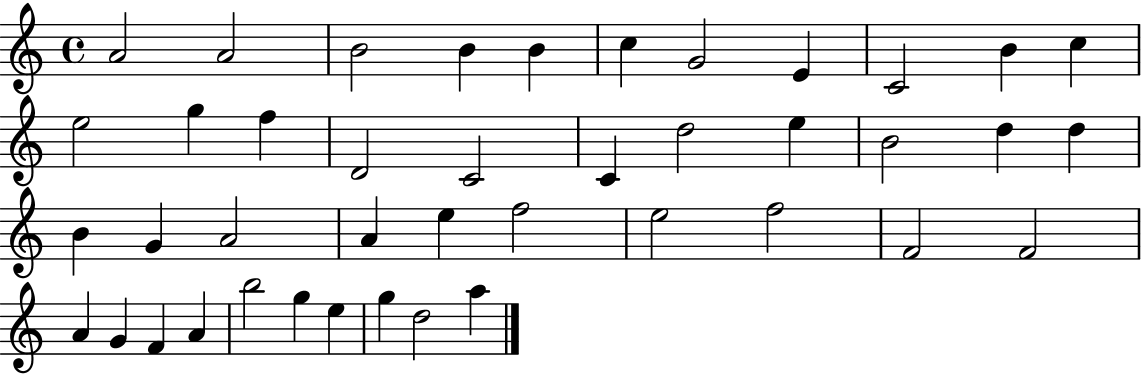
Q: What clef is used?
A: treble